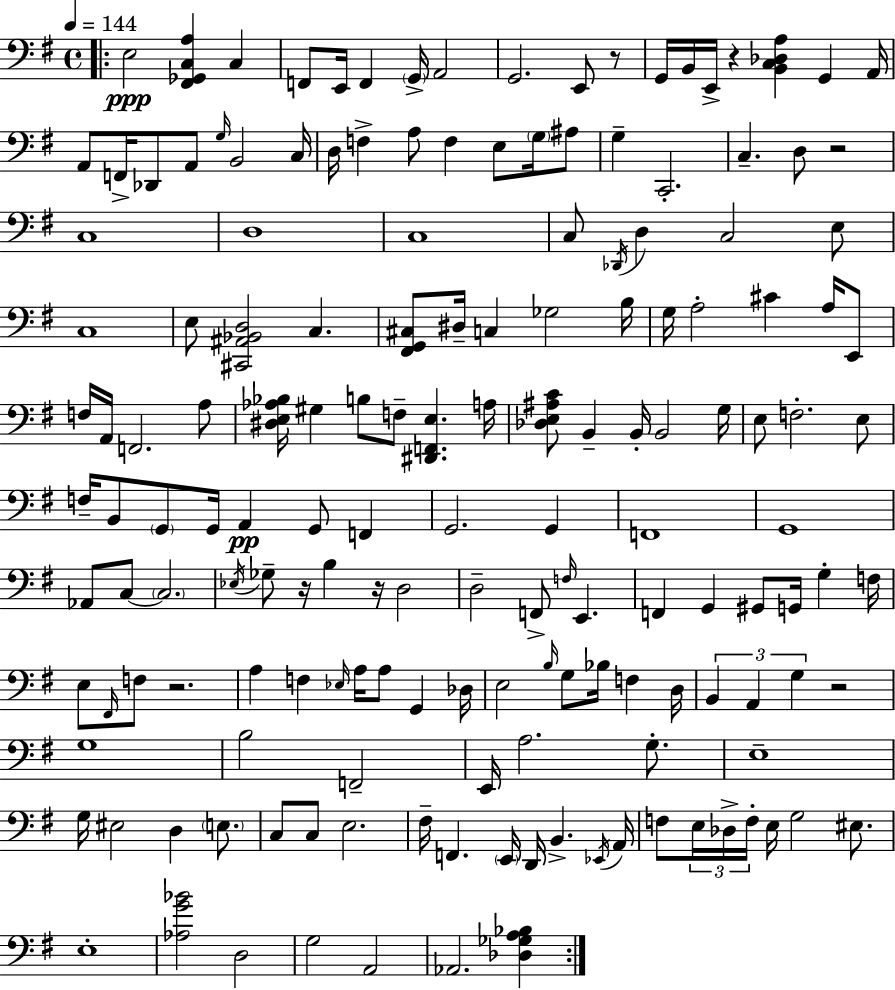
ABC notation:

X:1
T:
M:C
L:1/8
Q:1/4=144
K:Em clef=bass
|: !ppp!E,4 [F,,_G,,C,A,]2 C,2 | =F,, E,,/2 =F,,2 !accent!G,,/2 A,,4 | G,,6 E,, z | G,,/2 B,,/2 !accent!E,,/2 z2 [B,,C,_D,A,]2 G,,2 A,,/2 |
A,, !accent!=F,,/2 _D,, A,, {G,/2} B,,4 C,/2 | D,/2 !accent!=F,2 A, =F,2 E, G,/2 ^A, | !tenuto!G,2 .C,,6 | !tenuto!C,3 D, z4 |
C,8 | D,8 | C,8 | C, {/_D,,/2} =D,2 C,4 E, |
C,8 | E, [^C,,^A,,_B,,D,]4 =C,3 | [F,,G,,^C,] !tenuto!^D,/2 =C,2 _G,4 B,/2 | G,/2 .A,4 ^C2 A,/2 E,, |
=F,/2 A,,/2 =F,,6 A, | [^D,E,_A,_B,]/2 ^G,2 =B, !tenuto!=F, [^D,,=F,,E,]3 =A,/2 | [_D,E,^A,C] !tenuto!B,,2 .B,,/2 B,,4 G,/2 | E, .=F,6 E, |
!tenuto!=F,/2 B,, G,, G,,/2 !pp!A,,2 G,, =F,,2 | G,,6 G,,2 | =F,,8 | G,,8 |
_A,, C,- C,6 | {/_E,/2} !tenuto!_G, z/2 B,2 z/2 D,4 | !tenuto!D,4 !accent!=F,, {=F,/2} E,,3 | =F,,2 G,,2 ^G,, =G,,/2 .=G,2 =F,/2 |
E, {F,,/2} =F, z6 | A,2 =F,2 {_E,/2} A,/2 A, G,,2 _D,/2 | E,4 {B,/2} G, _B,/2 =F,2 D,/2 | (3B,,2 A,,2 G,2 z4 |
G,8 | B,4 !tenuto!=F,,4 | E,,/2 A,6 .G,3/2 | !tenuto!E,8 |
G,/2 ^E,4 D,2 =E,3/2 | C, C, E,6 | !tenuto!F,/2 =F,,3 E,,/2 D,,/2 !accent!B,,3 {/_E,,/2} A,,/2 | =F, (3E,/2 !accent!_D,/2 .=F,/2 E,/2 G,4 ^E,3/2 |
.E,8 | [_A,G_B]4 D,4 | G,4 A,,4 | _A,,6 [_D,_G,=A,_B,]2 :|